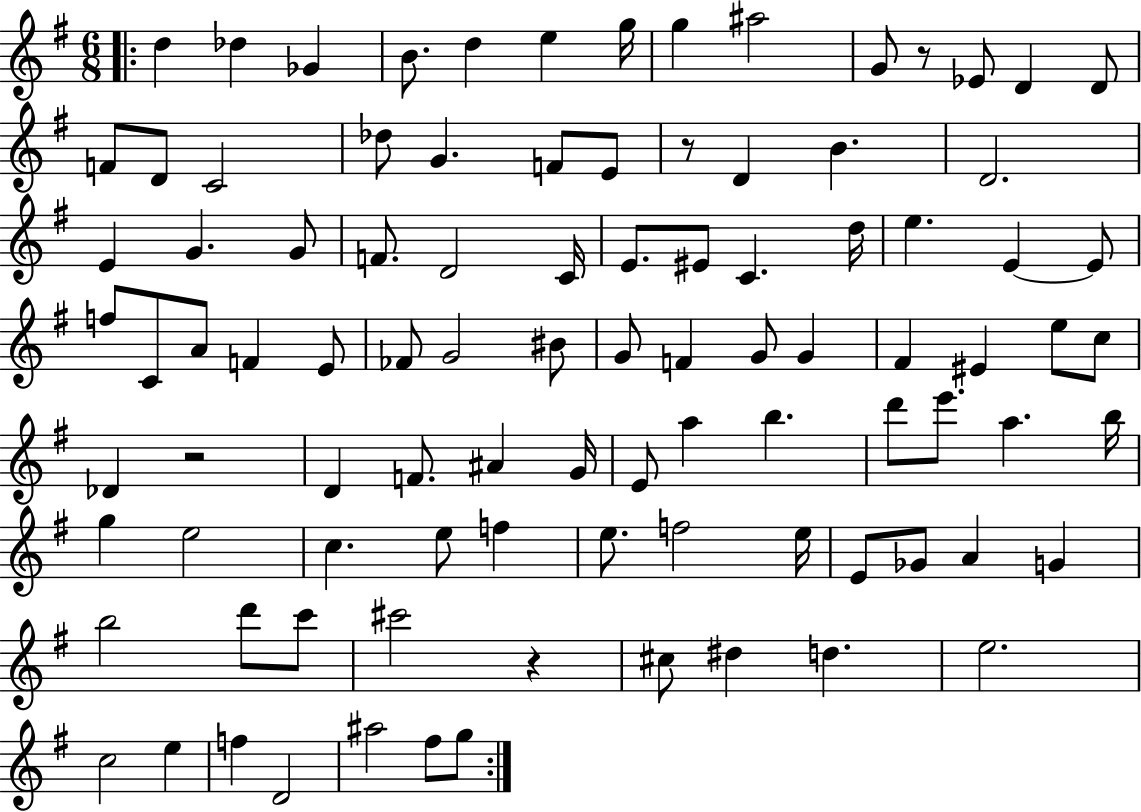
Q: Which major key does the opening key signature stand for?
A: G major